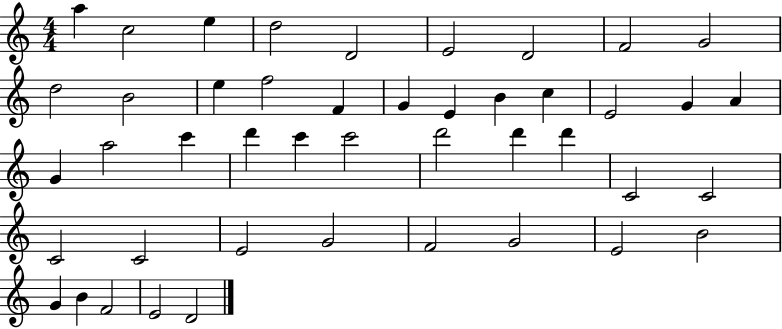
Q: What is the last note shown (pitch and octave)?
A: D4